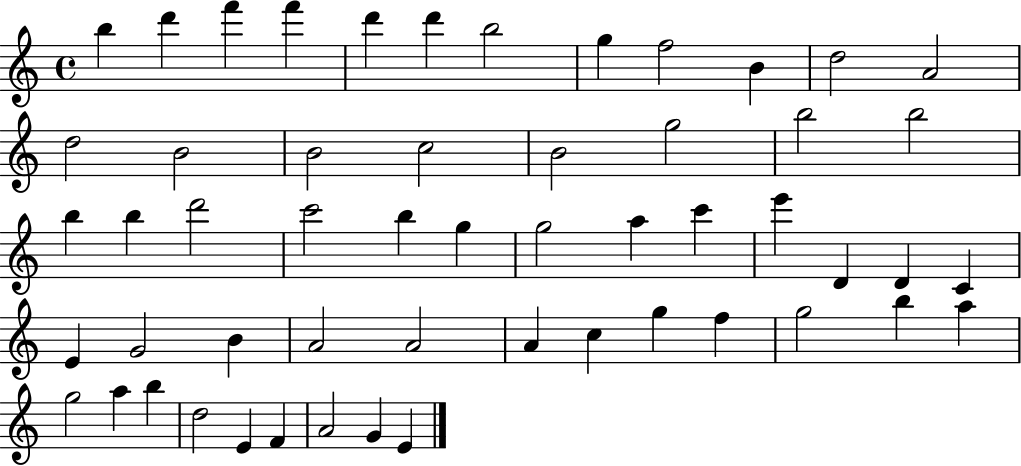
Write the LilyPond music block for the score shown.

{
  \clef treble
  \time 4/4
  \defaultTimeSignature
  \key c \major
  b''4 d'''4 f'''4 f'''4 | d'''4 d'''4 b''2 | g''4 f''2 b'4 | d''2 a'2 | \break d''2 b'2 | b'2 c''2 | b'2 g''2 | b''2 b''2 | \break b''4 b''4 d'''2 | c'''2 b''4 g''4 | g''2 a''4 c'''4 | e'''4 d'4 d'4 c'4 | \break e'4 g'2 b'4 | a'2 a'2 | a'4 c''4 g''4 f''4 | g''2 b''4 a''4 | \break g''2 a''4 b''4 | d''2 e'4 f'4 | a'2 g'4 e'4 | \bar "|."
}